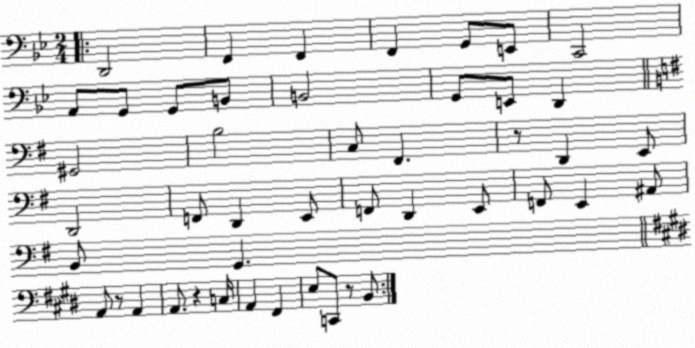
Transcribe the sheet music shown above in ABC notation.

X:1
T:
M:2/4
L:1/8
K:Bb clef=bass
|: D,,4 | F,,2 F,,2 | F,,2 G,, =E,, | C,,4 |
A,, G,, G,, =B,, | =B,,4 | G,, =E,, D,,2 ||
K:Em clef=bass
^G,,4 | B,4 | C, F,,3 | z D,,2 E,, |
D,,4 | =F,, D,,2 E,, | =F,, D,,2 E,, | =F,, E,,2 ^A,, |
B,, G,,3 ||
K:E clef=bass
A,, z A,,2 | A,,3/2 z2 =C,/2 | A,,2 F,,2 | E, =C,, z B,, :|